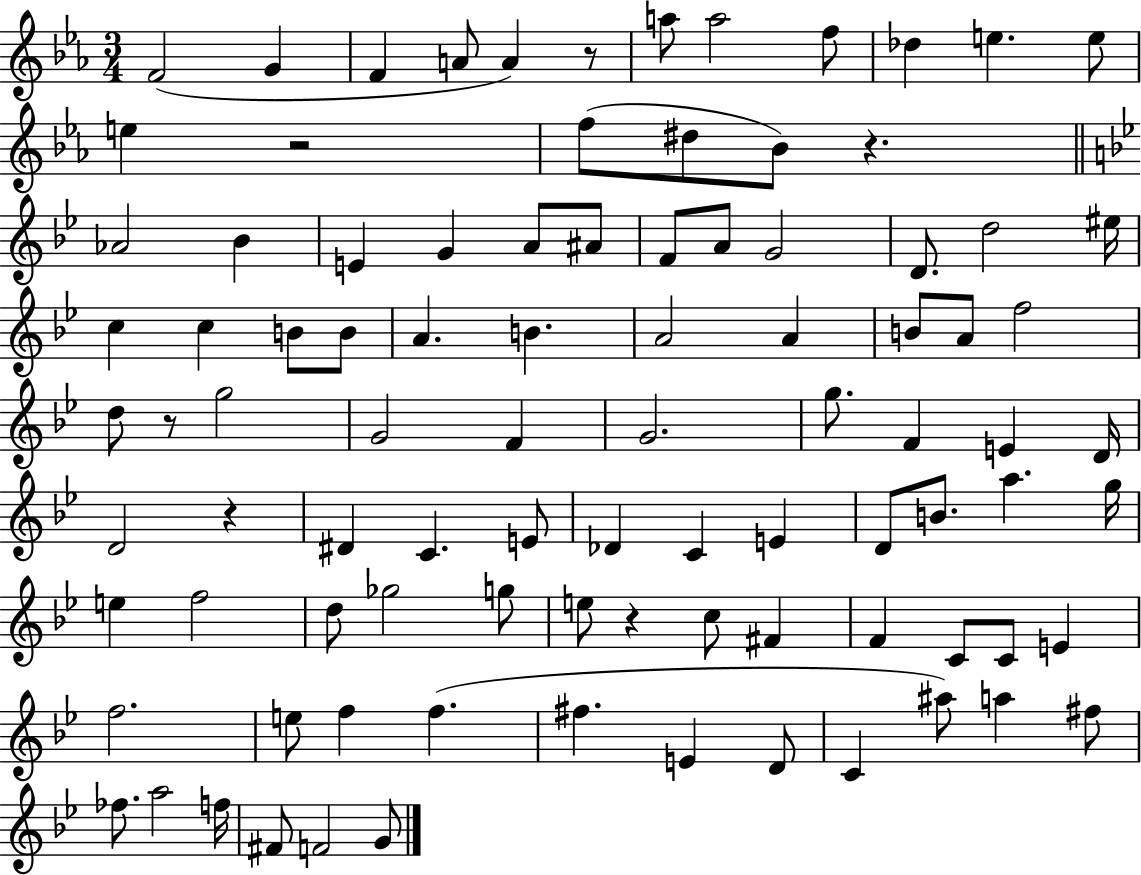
{
  \clef treble
  \numericTimeSignature
  \time 3/4
  \key ees \major
  f'2( g'4 | f'4 a'8 a'4) r8 | a''8 a''2 f''8 | des''4 e''4. e''8 | \break e''4 r2 | f''8( dis''8 bes'8) r4. | \bar "||" \break \key g \minor aes'2 bes'4 | e'4 g'4 a'8 ais'8 | f'8 a'8 g'2 | d'8. d''2 eis''16 | \break c''4 c''4 b'8 b'8 | a'4. b'4. | a'2 a'4 | b'8 a'8 f''2 | \break d''8 r8 g''2 | g'2 f'4 | g'2. | g''8. f'4 e'4 d'16 | \break d'2 r4 | dis'4 c'4. e'8 | des'4 c'4 e'4 | d'8 b'8. a''4. g''16 | \break e''4 f''2 | d''8 ges''2 g''8 | e''8 r4 c''8 fis'4 | f'4 c'8 c'8 e'4 | \break f''2. | e''8 f''4 f''4.( | fis''4. e'4 d'8 | c'4 ais''8) a''4 fis''8 | \break fes''8. a''2 f''16 | fis'8 f'2 g'8 | \bar "|."
}